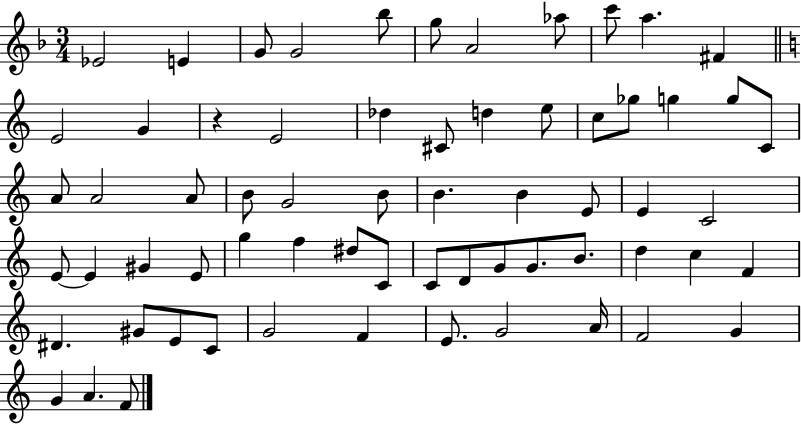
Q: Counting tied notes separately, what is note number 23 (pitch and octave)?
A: C4